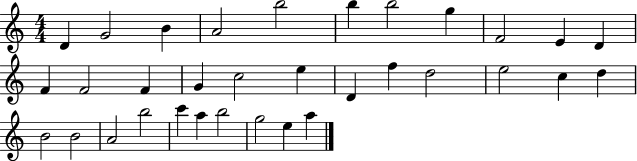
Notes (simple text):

D4/q G4/h B4/q A4/h B5/h B5/q B5/h G5/q F4/h E4/q D4/q F4/q F4/h F4/q G4/q C5/h E5/q D4/q F5/q D5/h E5/h C5/q D5/q B4/h B4/h A4/h B5/h C6/q A5/q B5/h G5/h E5/q A5/q